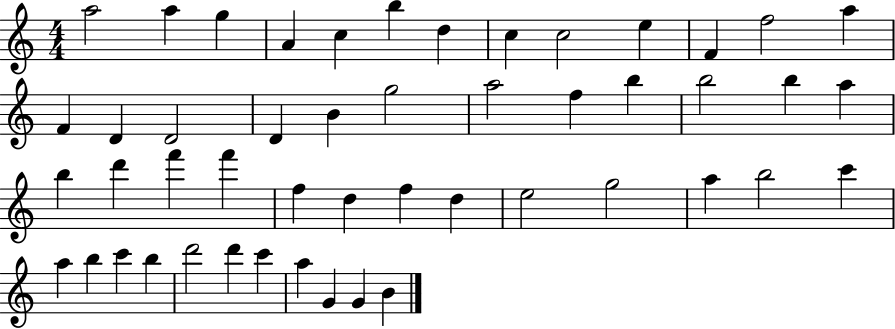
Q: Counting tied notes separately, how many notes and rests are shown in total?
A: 49